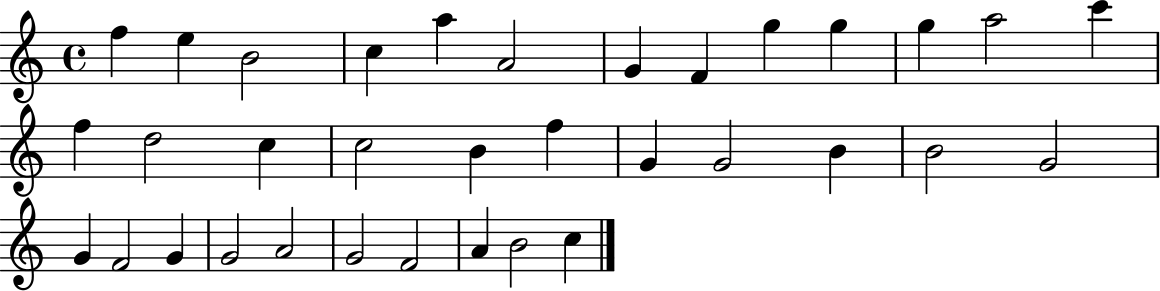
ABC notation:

X:1
T:
M:C
L:1/8
K:C
f2 e2 B4 | c2 a2 A4 | G2 F2 g2 g2 | g2 a4 c'2 |
f2 d4 c2 | c4 B2 f2 | G2 G4 B2 | B4 G4 |
G2 F4 G2 | G4 A4 | G4 F4 | A2 B4 c2 |]